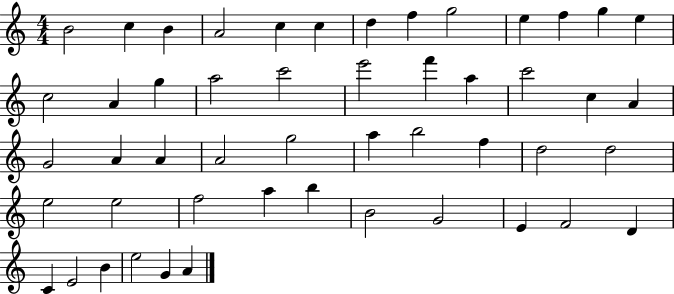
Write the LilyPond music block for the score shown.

{
  \clef treble
  \numericTimeSignature
  \time 4/4
  \key c \major
  b'2 c''4 b'4 | a'2 c''4 c''4 | d''4 f''4 g''2 | e''4 f''4 g''4 e''4 | \break c''2 a'4 g''4 | a''2 c'''2 | e'''2 f'''4 a''4 | c'''2 c''4 a'4 | \break g'2 a'4 a'4 | a'2 g''2 | a''4 b''2 f''4 | d''2 d''2 | \break e''2 e''2 | f''2 a''4 b''4 | b'2 g'2 | e'4 f'2 d'4 | \break c'4 e'2 b'4 | e''2 g'4 a'4 | \bar "|."
}